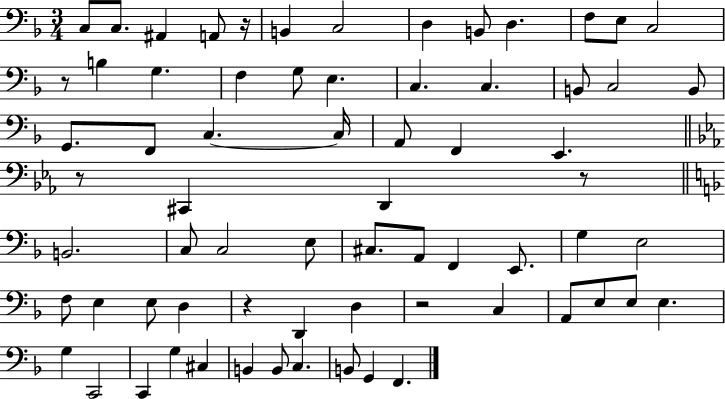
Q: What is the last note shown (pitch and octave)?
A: F2